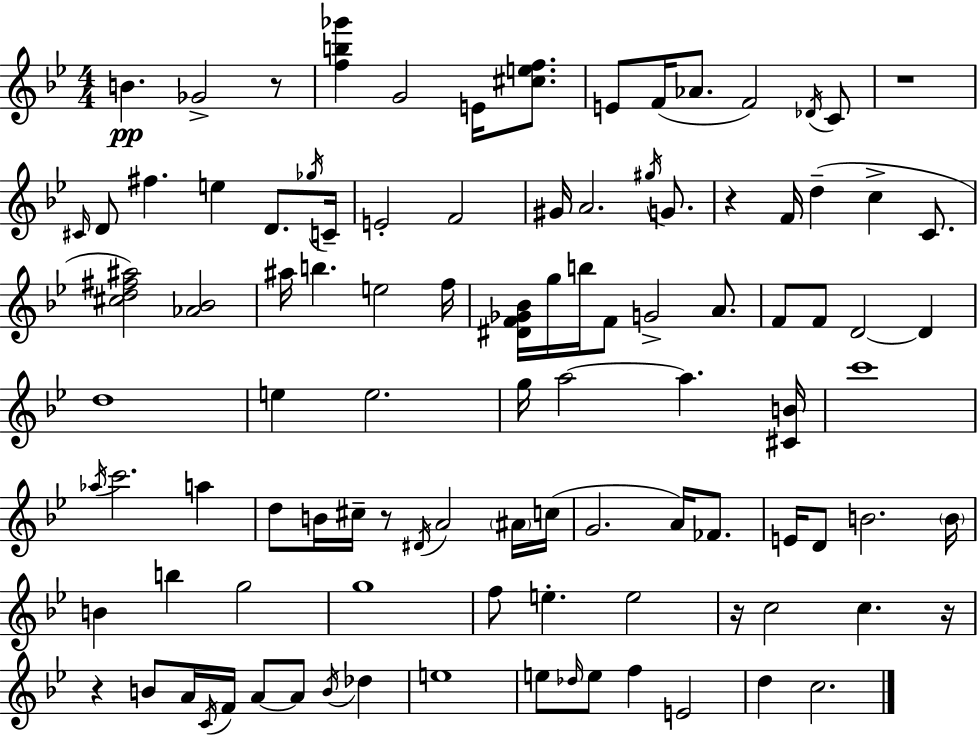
X:1
T:
M:4/4
L:1/8
K:Gm
!pp!=B3 !accent!_G4 z | [f=b_g']2 =G4 =E/2 [^c=ef]3/2 | =E (F/2 _A3/2 F4) {/_D/2} C | z8 |
{^C/2} D ^f3 =e2 D3/2 {/_g/2} !tenuto!=C/2 | .=E4 F4 | ^G/2 A6 {/^g/2} =G3/2 | z2 F/2 (!tenuto!d2 !accent!c2 C3/2 |
[^cd^f^a]4) [_AB]4 | ^a/2 =b3 =e4 f/2 | [^DF_GB]/2 =g/2 =b/2 F !accent!=G4 A3/2 | F F D4- D2 |
d8 | =e2 =e6 | g/2 a4- a3 [^C=B]/2 | c'8 |
{/_a/2} c'6 =a2 | d =B/2 !tenuto!^c/2 z {/^D/2} A4 ^A/2 (=c/2 | G6 A/2) _F3/2 | =E/2 D =B6 =B/2 |
=B2 =b2 g4 | g8 | f .=e3 =e4 | z/2 c4 c3 z/2 |
z2 =B A/2 {/C/2} F/2 A- A {/=B/2} _d2 | =e8 | =e {_d/2} =e f2 =E4 | d2 c6 |]